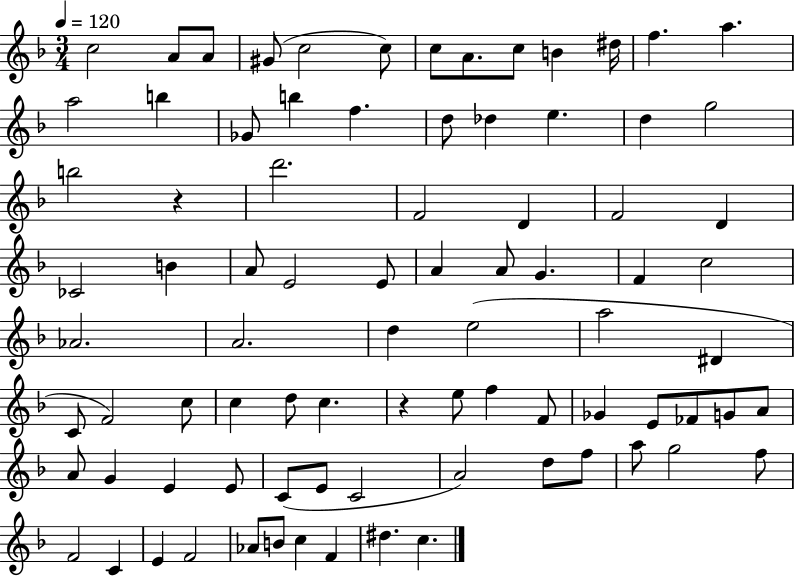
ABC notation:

X:1
T:
M:3/4
L:1/8
Q:1/4=120
K:F
c4 A A | (^G c4 c) | c A3/2 c =B2 ^d/2 | f3 a3 |
a4 =b2 | _G =b2 f3 | d _d2 e3 | d2 g4 |
=b4 z2 | d'6 | F4 D2 | F4 D2 |
_C4 =B2 | A E4 E | A2 A G3 | F2 c4 |
_A6 | A6 | d2 (e4 | a4 ^D2 |
C F4) c | c2 d c3 | z2 e f2 F | _G2 E _F =G A |
A G2 E2 E | (C E C4 | A4) d f | a g4 f |
F4 C2 | E2 F4 | _A =B c2 F2 | ^d3 c3 |]